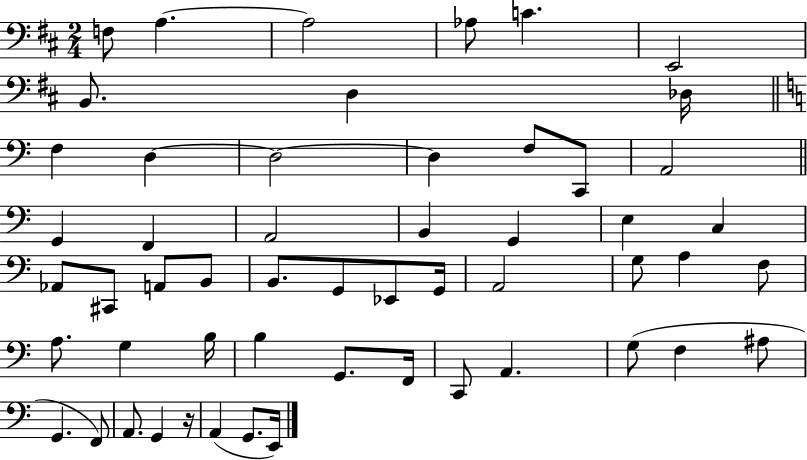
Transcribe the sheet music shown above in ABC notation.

X:1
T:
M:2/4
L:1/8
K:D clef=bass
=F, A,3- | A,4 | _A, =C3 | E,,4 |
B,,3/2 D,2 _D,/2 ||
K:Am clef=bass
F,2 D,2- | D,4- | D,2 F, C,, | A,,4 ||
K:C clef=bass
G,,2 F,,2 | A,,4 | B,,2 G,,2 | E,2 C,2 |
_A,, ^C,, =A,, B,, | B,,3/2 G,, _E,, G,,/2 | A,,4 | G, A,2 F, |
A,3/2 G,2 B,/2 | B,2 G,,3/2 F,,/2 | C,, A,,3 | (G, F,2 ^A, |
G,,3 F,,) | A,,3/2 G,,2 z/2 | (A,,2 G,,3/2 E,,/2) |]